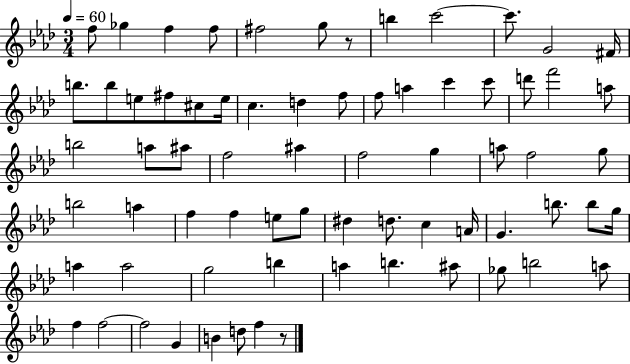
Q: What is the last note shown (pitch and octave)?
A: F5